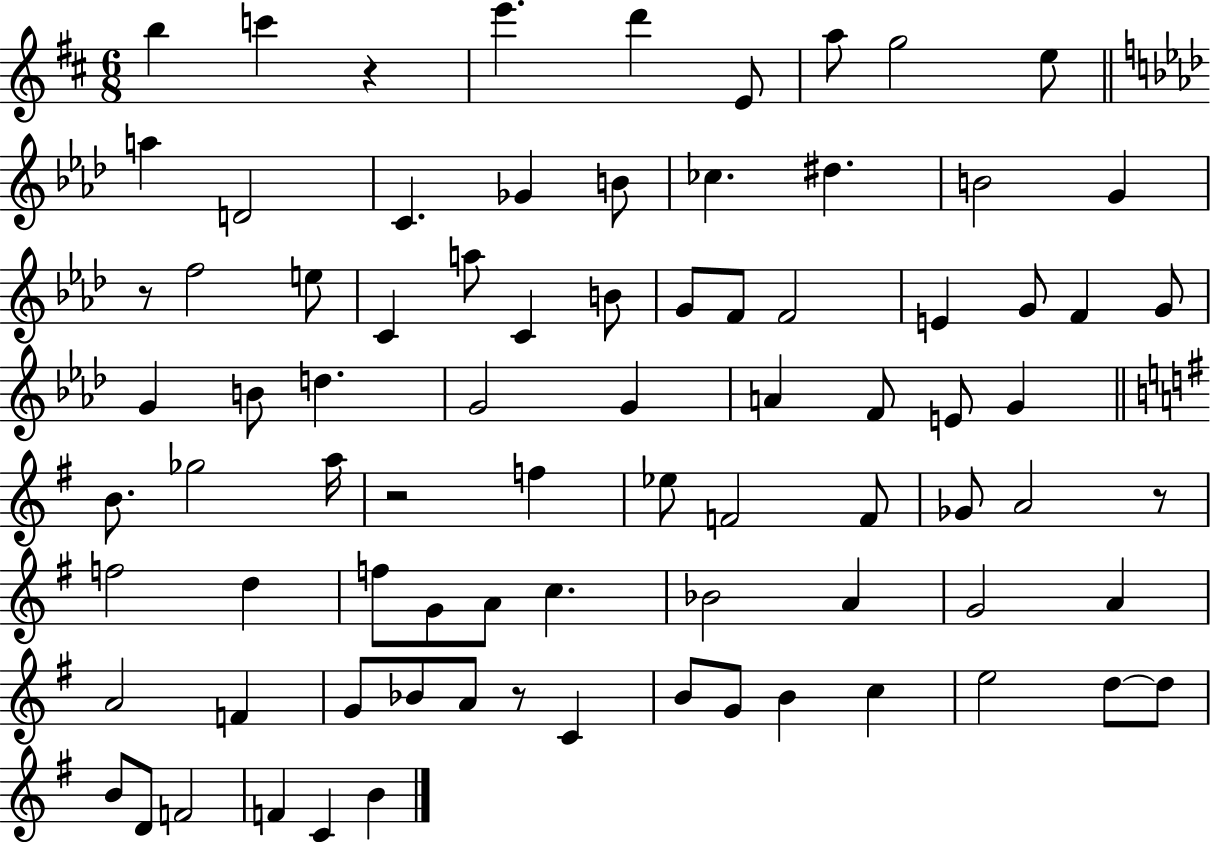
{
  \clef treble
  \numericTimeSignature
  \time 6/8
  \key d \major
  b''4 c'''4 r4 | e'''4. d'''4 e'8 | a''8 g''2 e''8 | \bar "||" \break \key aes \major a''4 d'2 | c'4. ges'4 b'8 | ces''4. dis''4. | b'2 g'4 | \break r8 f''2 e''8 | c'4 a''8 c'4 b'8 | g'8 f'8 f'2 | e'4 g'8 f'4 g'8 | \break g'4 b'8 d''4. | g'2 g'4 | a'4 f'8 e'8 g'4 | \bar "||" \break \key e \minor b'8. ges''2 a''16 | r2 f''4 | ees''8 f'2 f'8 | ges'8 a'2 r8 | \break f''2 d''4 | f''8 g'8 a'8 c''4. | bes'2 a'4 | g'2 a'4 | \break a'2 f'4 | g'8 bes'8 a'8 r8 c'4 | b'8 g'8 b'4 c''4 | e''2 d''8~ d''8 | \break b'8 d'8 f'2 | f'4 c'4 b'4 | \bar "|."
}